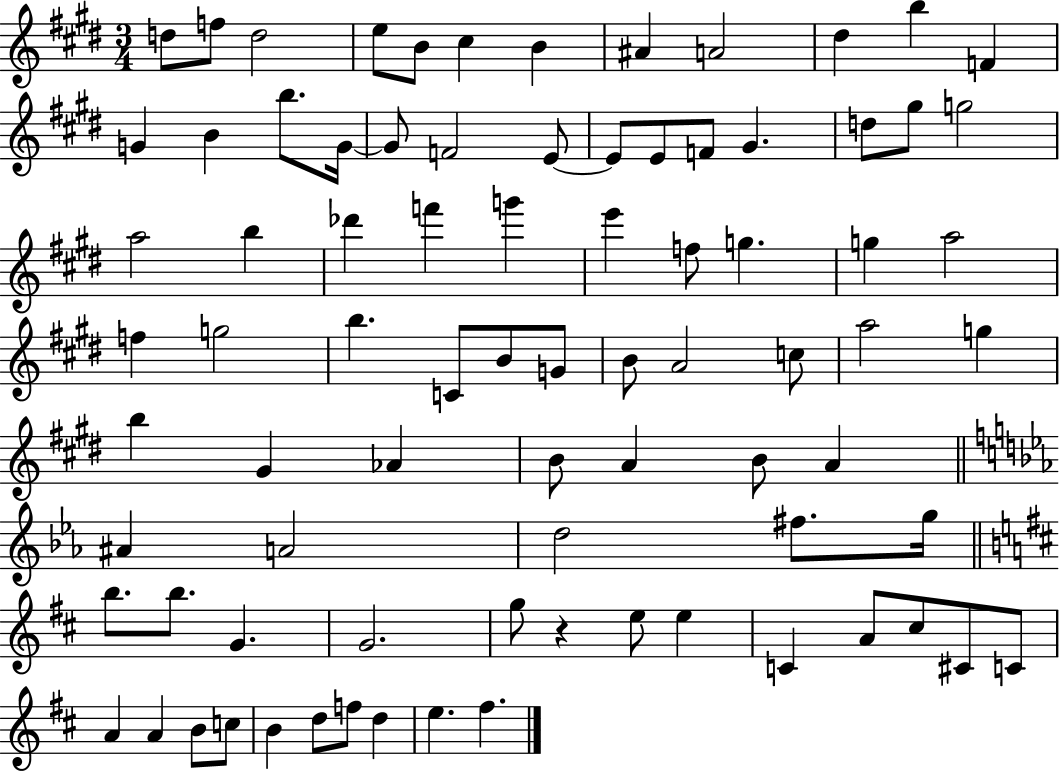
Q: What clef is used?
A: treble